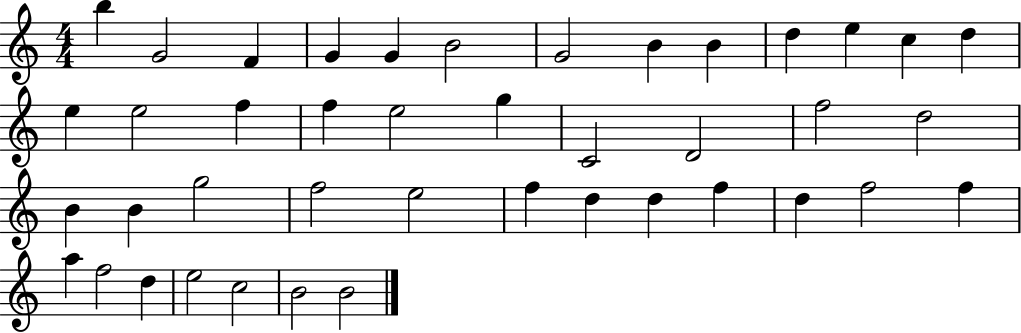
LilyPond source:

{
  \clef treble
  \numericTimeSignature
  \time 4/4
  \key c \major
  b''4 g'2 f'4 | g'4 g'4 b'2 | g'2 b'4 b'4 | d''4 e''4 c''4 d''4 | \break e''4 e''2 f''4 | f''4 e''2 g''4 | c'2 d'2 | f''2 d''2 | \break b'4 b'4 g''2 | f''2 e''2 | f''4 d''4 d''4 f''4 | d''4 f''2 f''4 | \break a''4 f''2 d''4 | e''2 c''2 | b'2 b'2 | \bar "|."
}